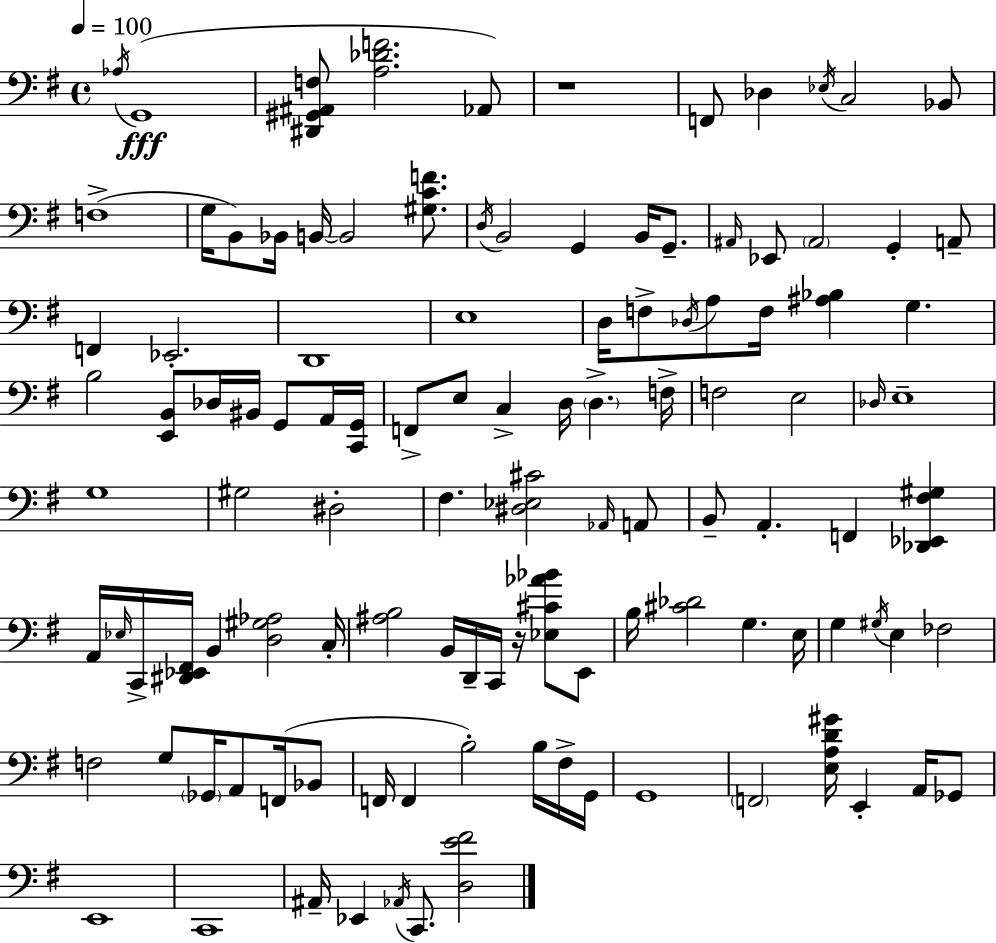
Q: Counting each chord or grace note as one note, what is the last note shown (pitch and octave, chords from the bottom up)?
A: [D3,E4,F#4]